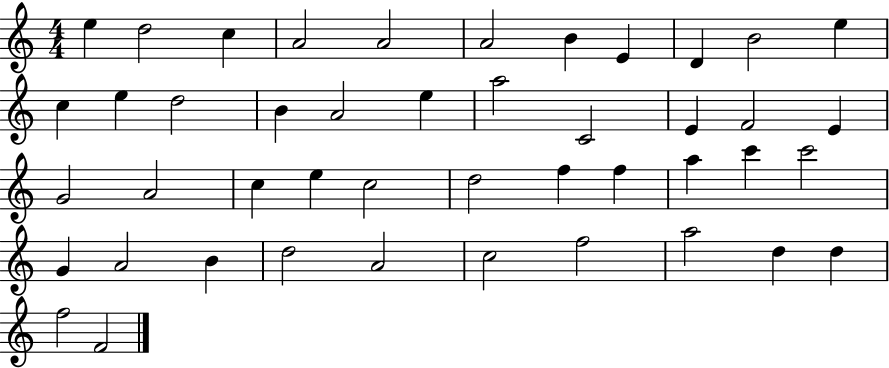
E5/q D5/h C5/q A4/h A4/h A4/h B4/q E4/q D4/q B4/h E5/q C5/q E5/q D5/h B4/q A4/h E5/q A5/h C4/h E4/q F4/h E4/q G4/h A4/h C5/q E5/q C5/h D5/h F5/q F5/q A5/q C6/q C6/h G4/q A4/h B4/q D5/h A4/h C5/h F5/h A5/h D5/q D5/q F5/h F4/h